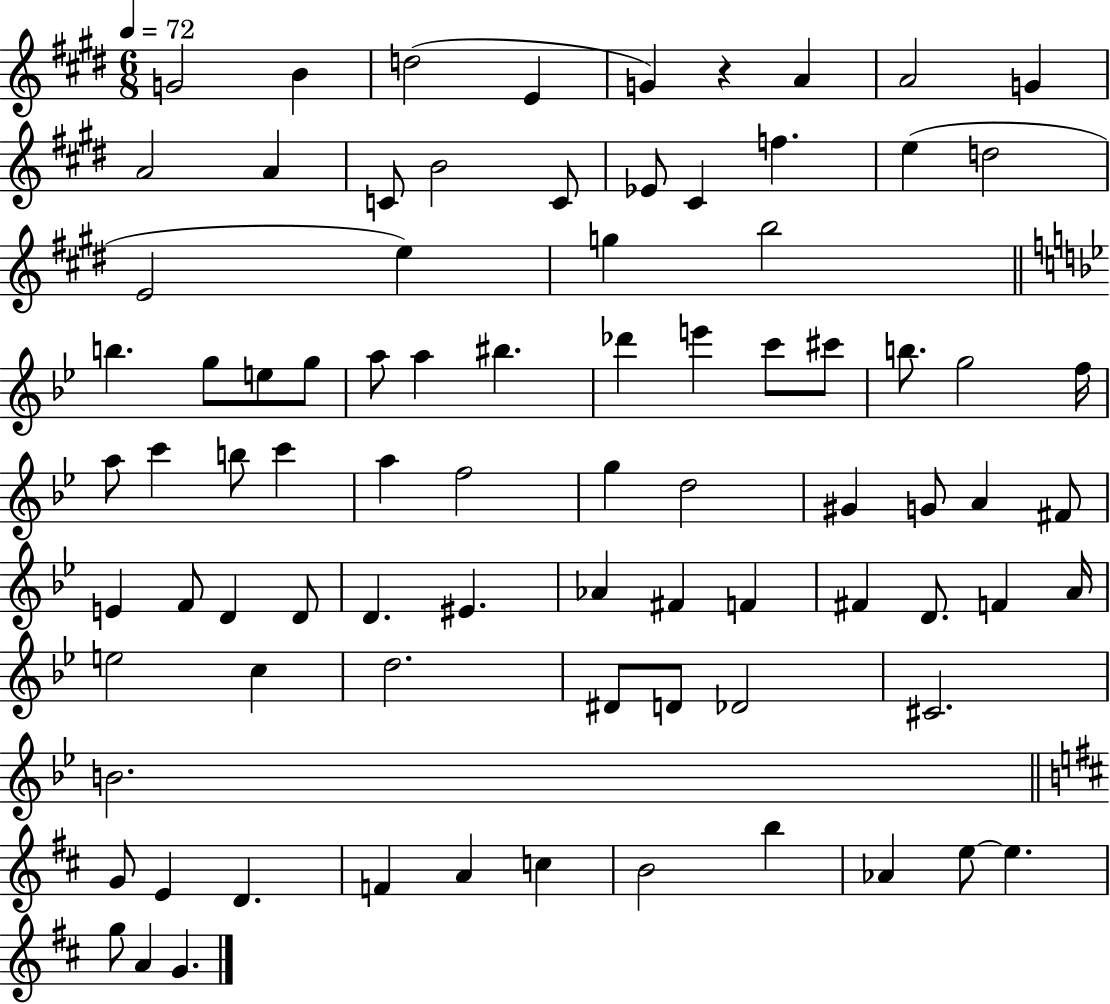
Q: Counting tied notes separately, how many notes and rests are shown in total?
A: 84